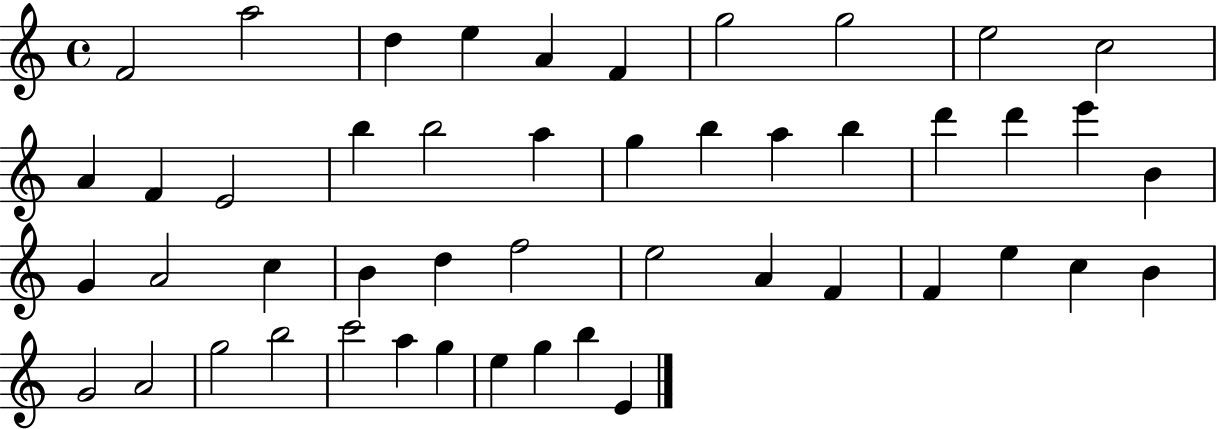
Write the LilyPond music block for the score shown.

{
  \clef treble
  \time 4/4
  \defaultTimeSignature
  \key c \major
  f'2 a''2 | d''4 e''4 a'4 f'4 | g''2 g''2 | e''2 c''2 | \break a'4 f'4 e'2 | b''4 b''2 a''4 | g''4 b''4 a''4 b''4 | d'''4 d'''4 e'''4 b'4 | \break g'4 a'2 c''4 | b'4 d''4 f''2 | e''2 a'4 f'4 | f'4 e''4 c''4 b'4 | \break g'2 a'2 | g''2 b''2 | c'''2 a''4 g''4 | e''4 g''4 b''4 e'4 | \break \bar "|."
}